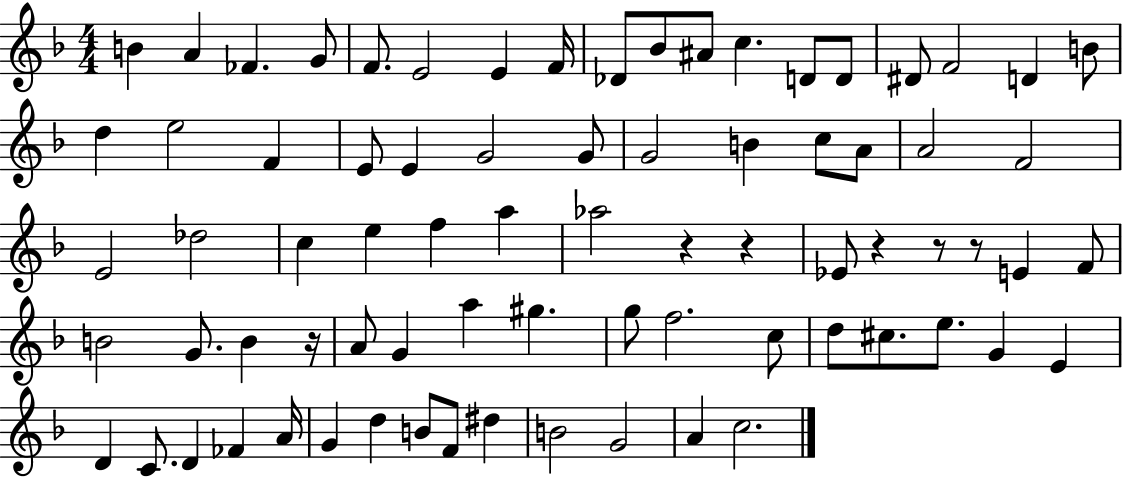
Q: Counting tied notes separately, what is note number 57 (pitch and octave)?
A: D4